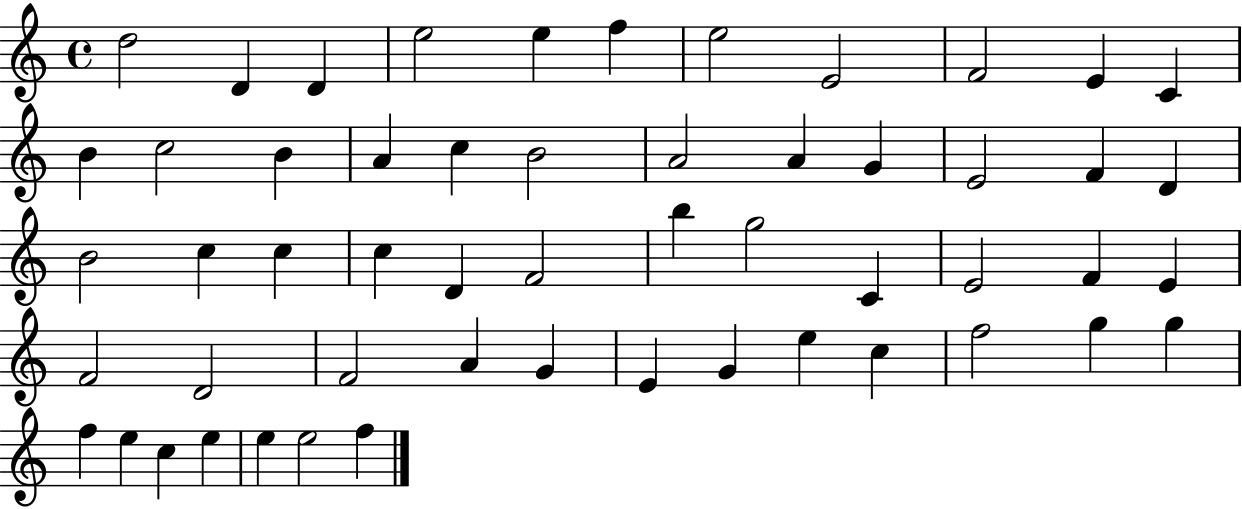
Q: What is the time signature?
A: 4/4